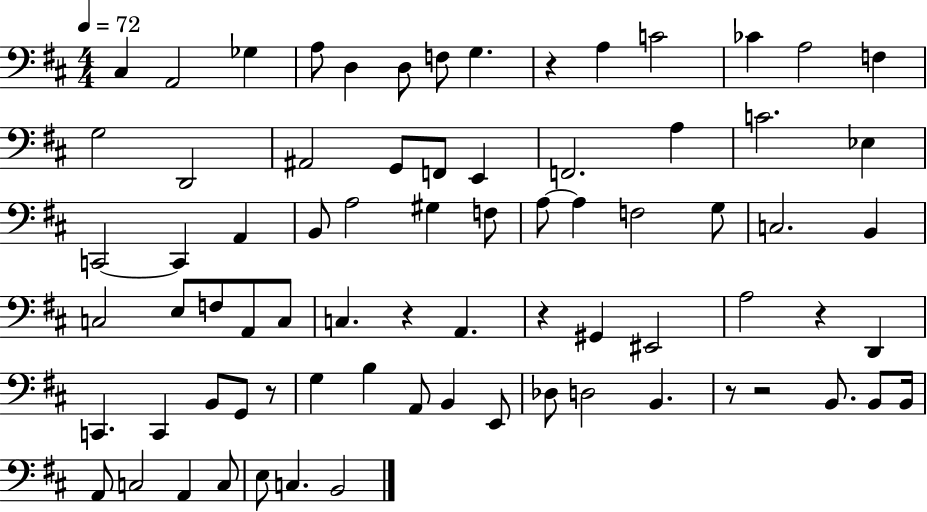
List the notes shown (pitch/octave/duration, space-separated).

C#3/q A2/h Gb3/q A3/e D3/q D3/e F3/e G3/q. R/q A3/q C4/h Cb4/q A3/h F3/q G3/h D2/h A#2/h G2/e F2/e E2/q F2/h. A3/q C4/h. Eb3/q C2/h C2/q A2/q B2/e A3/h G#3/q F3/e A3/e A3/q F3/h G3/e C3/h. B2/q C3/h E3/e F3/e A2/e C3/e C3/q. R/q A2/q. R/q G#2/q E#2/h A3/h R/q D2/q C2/q. C2/q B2/e G2/e R/e G3/q B3/q A2/e B2/q E2/e Db3/e D3/h B2/q. R/e R/h B2/e. B2/e B2/s A2/e C3/h A2/q C3/e E3/e C3/q. B2/h